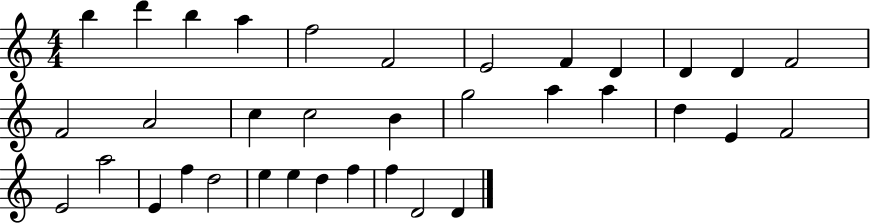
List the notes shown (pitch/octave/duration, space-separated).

B5/q D6/q B5/q A5/q F5/h F4/h E4/h F4/q D4/q D4/q D4/q F4/h F4/h A4/h C5/q C5/h B4/q G5/h A5/q A5/q D5/q E4/q F4/h E4/h A5/h E4/q F5/q D5/h E5/q E5/q D5/q F5/q F5/q D4/h D4/q